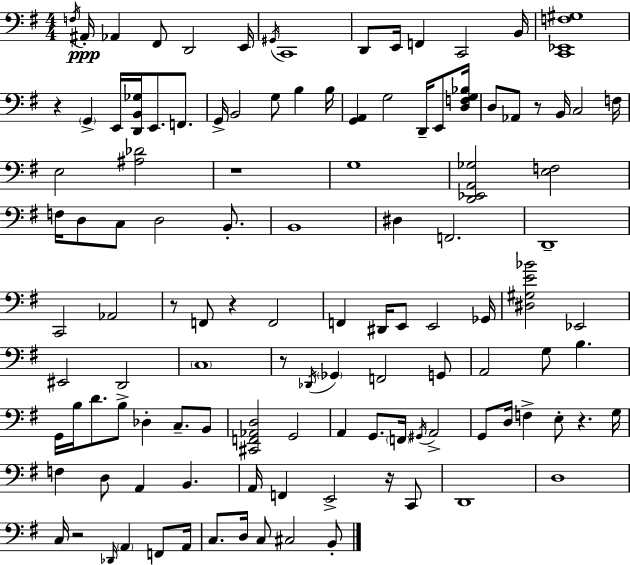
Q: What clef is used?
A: bass